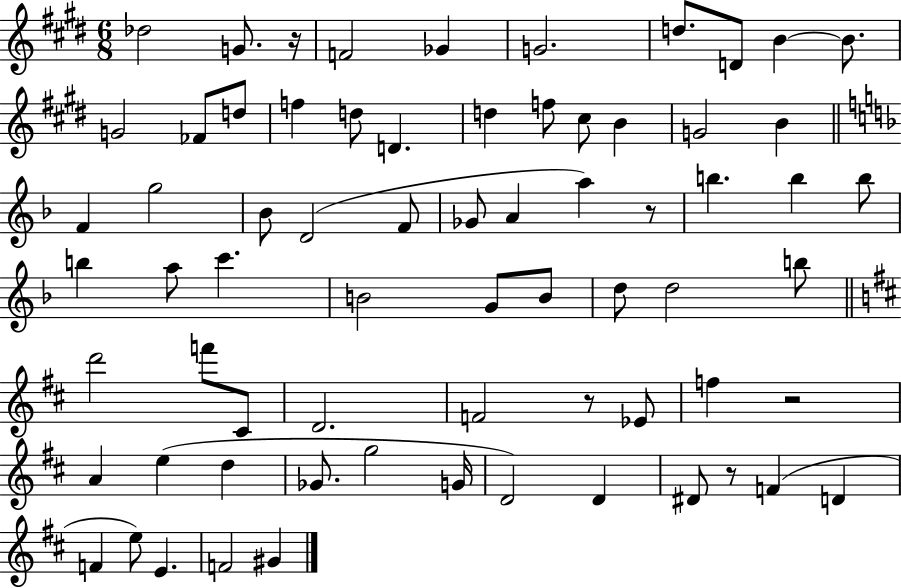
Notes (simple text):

Db5/h G4/e. R/s F4/h Gb4/q G4/h. D5/e. D4/e B4/q B4/e. G4/h Fb4/e D5/e F5/q D5/e D4/q. D5/q F5/e C#5/e B4/q G4/h B4/q F4/q G5/h Bb4/e D4/h F4/e Gb4/e A4/q A5/q R/e B5/q. B5/q B5/e B5/q A5/e C6/q. B4/h G4/e B4/e D5/e D5/h B5/e D6/h F6/e C#4/e D4/h. F4/h R/e Eb4/e F5/q R/h A4/q E5/q D5/q Gb4/e. G5/h G4/s D4/h D4/q D#4/e R/e F4/q D4/q F4/q E5/e E4/q. F4/h G#4/q